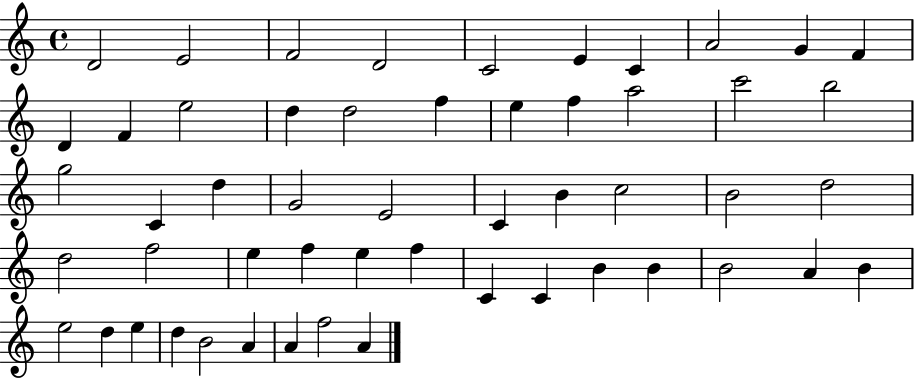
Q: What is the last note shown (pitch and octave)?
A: A4